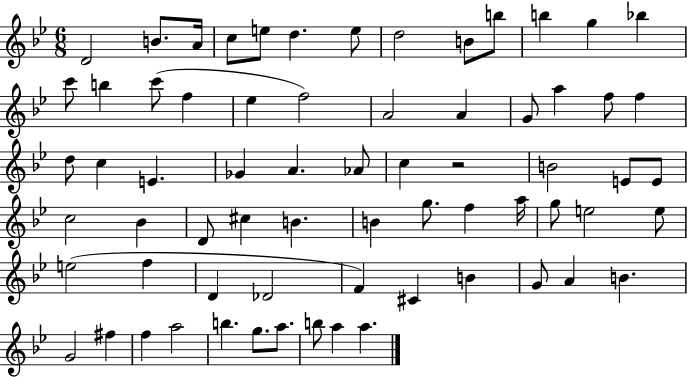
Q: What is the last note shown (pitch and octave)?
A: A5